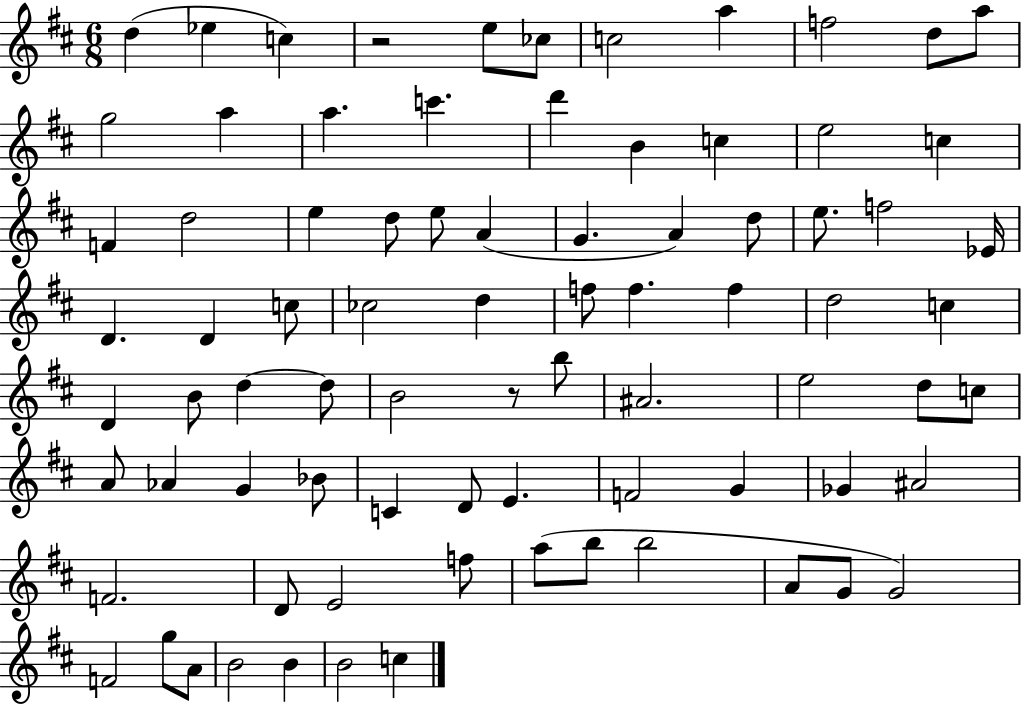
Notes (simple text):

D5/q Eb5/q C5/q R/h E5/e Cb5/e C5/h A5/q F5/h D5/e A5/e G5/h A5/q A5/q. C6/q. D6/q B4/q C5/q E5/h C5/q F4/q D5/h E5/q D5/e E5/e A4/q G4/q. A4/q D5/e E5/e. F5/h Eb4/s D4/q. D4/q C5/e Cb5/h D5/q F5/e F5/q. F5/q D5/h C5/q D4/q B4/e D5/q D5/e B4/h R/e B5/e A#4/h. E5/h D5/e C5/e A4/e Ab4/q G4/q Bb4/e C4/q D4/e E4/q. F4/h G4/q Gb4/q A#4/h F4/h. D4/e E4/h F5/e A5/e B5/e B5/h A4/e G4/e G4/h F4/h G5/e A4/e B4/h B4/q B4/h C5/q